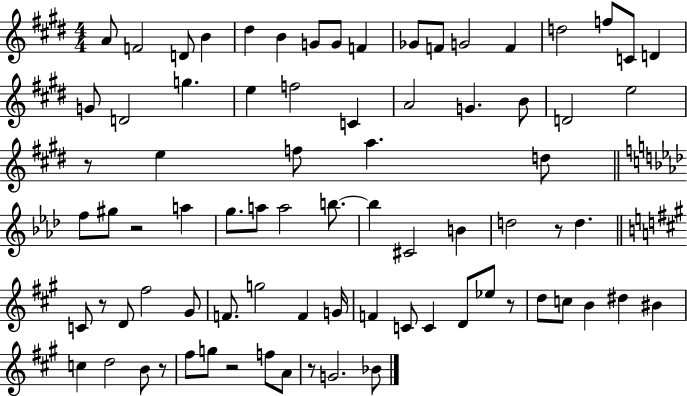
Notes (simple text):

A4/e F4/h D4/e B4/q D#5/q B4/q G4/e G4/e F4/q Gb4/e F4/e G4/h F4/q D5/h F5/e C4/e D4/q G4/e D4/h G5/q. E5/q F5/h C4/q A4/h G4/q. B4/e D4/h E5/h R/e E5/q F5/e A5/q. D5/e F5/e G#5/e R/h A5/q G5/e. A5/e A5/h B5/e. B5/q C#4/h B4/q D5/h R/e D5/q. C4/e R/e D4/e F#5/h G#4/e F4/e. G5/h F4/q G4/s F4/q C4/e C4/q D4/e Eb5/e R/e D5/e C5/e B4/q D#5/q B#4/q C5/q D5/h B4/e R/e F#5/e G5/e R/h F5/e A4/e R/e G4/h. Bb4/e